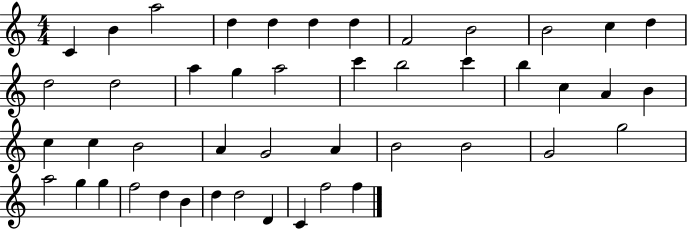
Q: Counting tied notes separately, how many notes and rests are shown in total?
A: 46